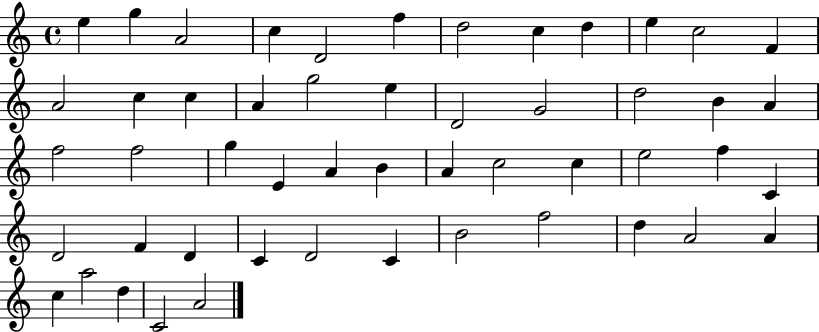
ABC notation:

X:1
T:
M:C
L:1/8
K:C
e2 g2 A4 | c2 D4 f2 | d4 c2 d2 | e2 c4 F2 |
A4 c2 c2 | A2 g4 e2 | D4 G4 | d4 B2 A2 |
f4 f4 | g2 E2 A2 B2 | A2 c4 c2 | e4 f2 C2 |
D4 F2 D2 | C2 D4 C2 | B4 f4 | d2 A4 A2 |
c2 a4 d2 | C4 A4 |]